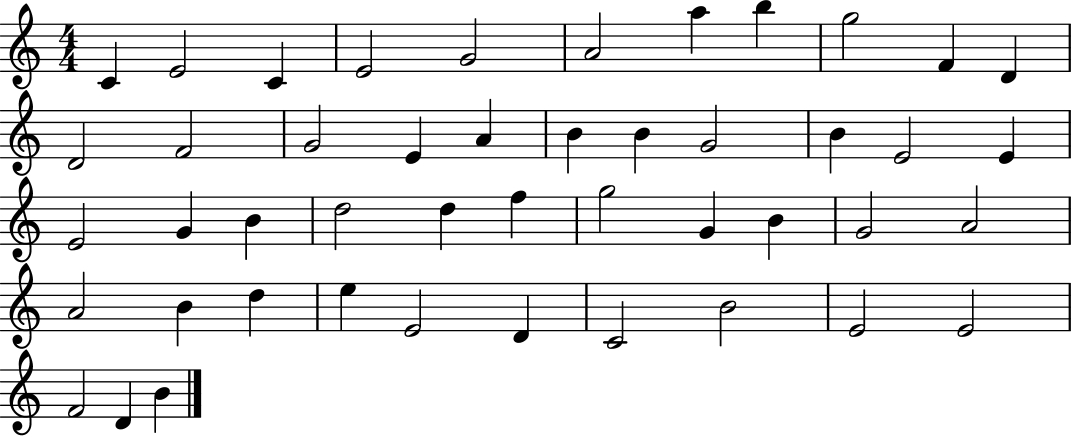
C4/q E4/h C4/q E4/h G4/h A4/h A5/q B5/q G5/h F4/q D4/q D4/h F4/h G4/h E4/q A4/q B4/q B4/q G4/h B4/q E4/h E4/q E4/h G4/q B4/q D5/h D5/q F5/q G5/h G4/q B4/q G4/h A4/h A4/h B4/q D5/q E5/q E4/h D4/q C4/h B4/h E4/h E4/h F4/h D4/q B4/q